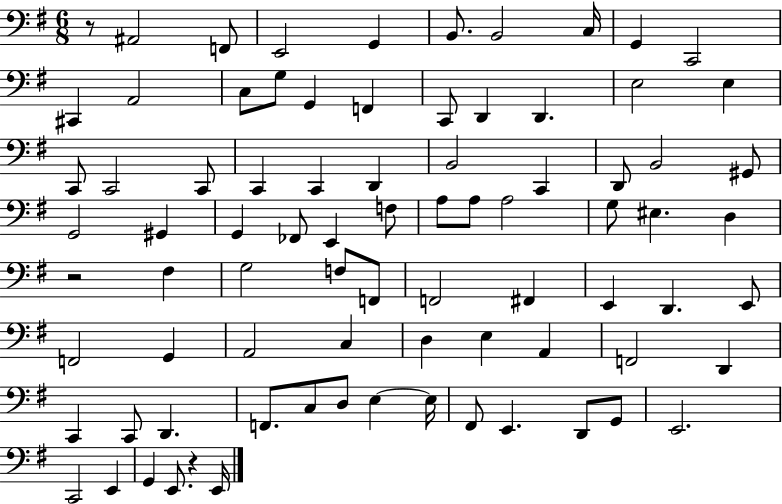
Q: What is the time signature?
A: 6/8